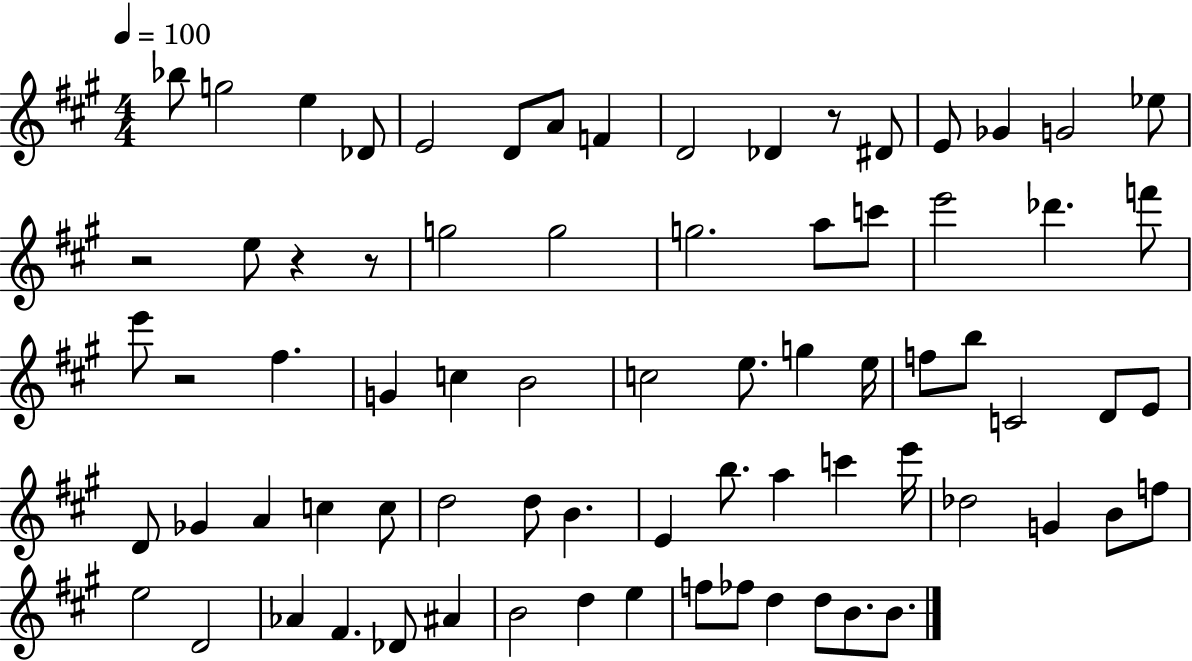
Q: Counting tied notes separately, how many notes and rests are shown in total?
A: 75